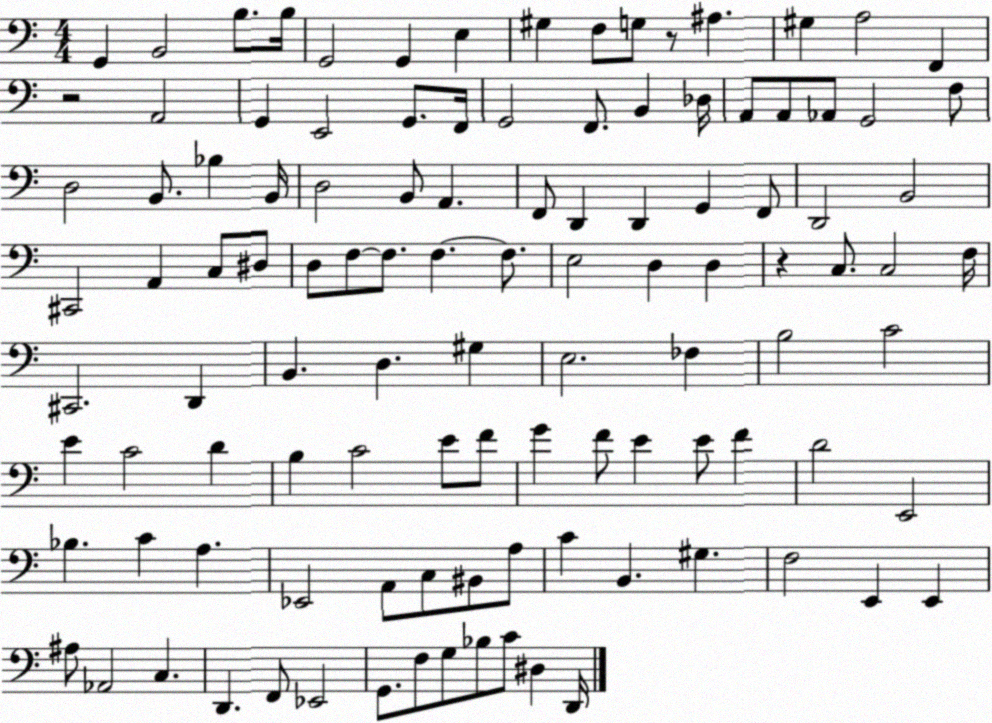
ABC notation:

X:1
T:
M:4/4
L:1/8
K:C clef=bass
G,,2 B,,4 B,3/2 B,/2 | G,,4 G,,2 E,2 | ^G,2 F, =G, z ^A,3 | ^G,2 A,4 F,,2 |
z4 A,,4 | G,,2 E,,4 G,,3/2 F,,/2 | G,,4 F,,3/2 B,,2 _D,/2 | A,, A,, _A,, G,,4 F, |
D,4 B,,3/2 _B,2 =B,,/2 | D,4 B,, A,,3 | F,, D,,2 D,,2 G,,2 F,, | D,,4 B,,4 |
^C,,4 A,,2 =C, ^D, | D, F,- F,3/2 F,3- F,3/2 | E,4 D,2 D,2 | z2 C,3/2 C,4 F,/2 |
^C,,6 D,,2 | B,,3 D,3 ^G,2 | E,6 _F,2 | B,4 C4 |
E2 C4 D2 | B,2 C4 E F | G2 F E2 E F2 | D4 E,,4 |
_B,3 C2 A,3 | _E,,4 A,, C, ^B,, A, | C2 B,,3 ^G,3 | F,4 E,,2 E,,2 |
^A, _A,,4 C,3 | D,,3 F,, _E,,4 | G,,3/2 F, G, _B, C ^D,2 =D,,/2 |]